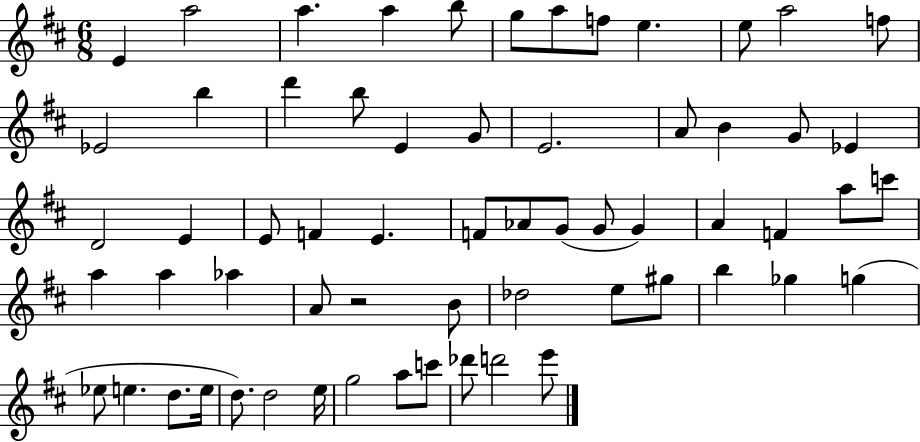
{
  \clef treble
  \numericTimeSignature
  \time 6/8
  \key d \major
  e'4 a''2 | a''4. a''4 b''8 | g''8 a''8 f''8 e''4. | e''8 a''2 f''8 | \break ees'2 b''4 | d'''4 b''8 e'4 g'8 | e'2. | a'8 b'4 g'8 ees'4 | \break d'2 e'4 | e'8 f'4 e'4. | f'8 aes'8 g'8( g'8 g'4) | a'4 f'4 a''8 c'''8 | \break a''4 a''4 aes''4 | a'8 r2 b'8 | des''2 e''8 gis''8 | b''4 ges''4 g''4( | \break ees''8 e''4. d''8. e''16 | d''8.) d''2 e''16 | g''2 a''8 c'''8 | des'''8 d'''2 e'''8 | \break \bar "|."
}